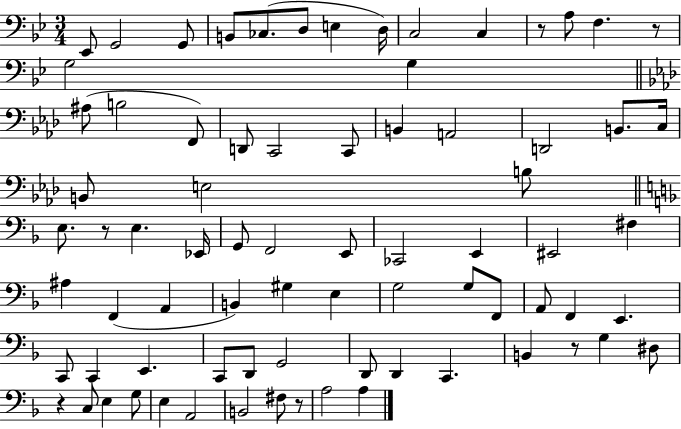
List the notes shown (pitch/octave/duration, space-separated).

Eb2/e G2/h G2/e B2/e Cb3/e. D3/e E3/q D3/s C3/h C3/q R/e A3/e F3/q. R/e G3/h G3/q A#3/e B3/h F2/e D2/e C2/h C2/e B2/q A2/h D2/h B2/e. C3/s B2/e E3/h B3/e E3/e. R/e E3/q. Eb2/s G2/e F2/h E2/e Cb2/h E2/q E#2/h F#3/q A#3/q F2/q A2/q B2/q G#3/q E3/q G3/h G3/e F2/e A2/e F2/q E2/q. C2/e C2/q E2/q. C2/e D2/e G2/h D2/e D2/q C2/q. B2/q R/e G3/q D#3/e R/q C3/e E3/q G3/e E3/q A2/h B2/h F#3/e R/e A3/h A3/q